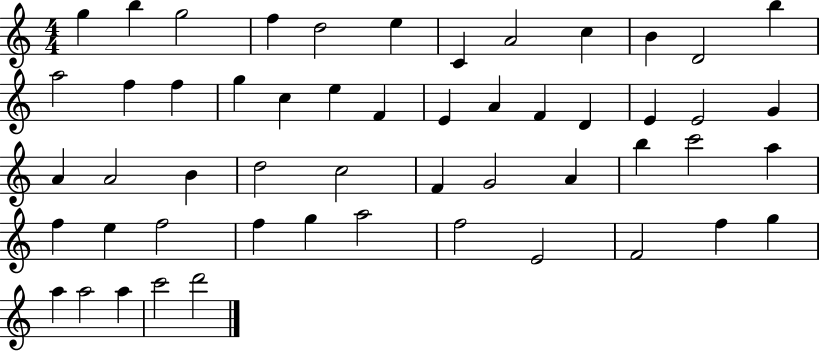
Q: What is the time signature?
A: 4/4